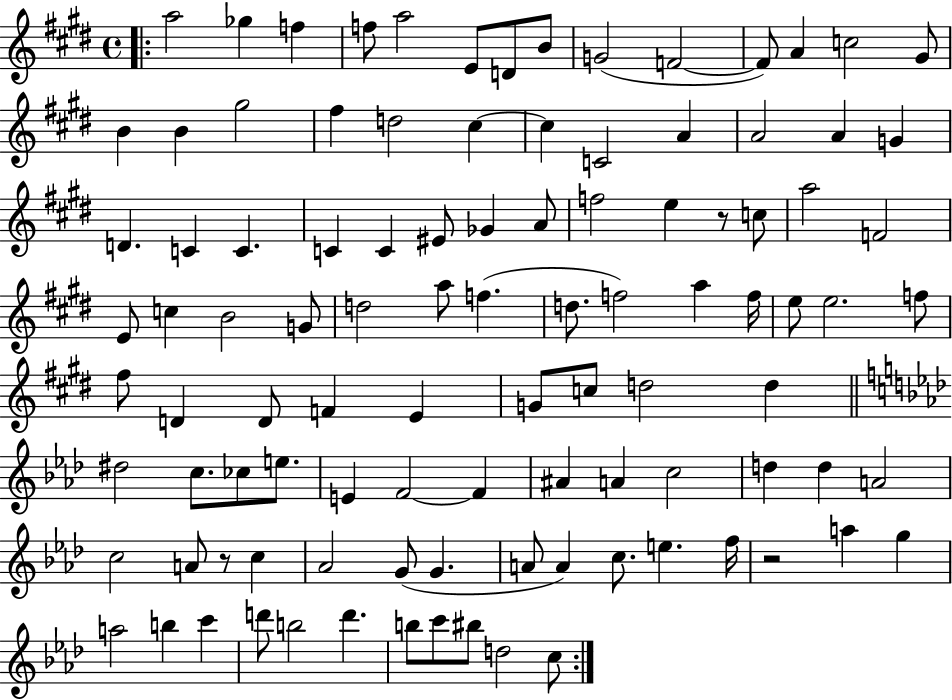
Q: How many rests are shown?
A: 3